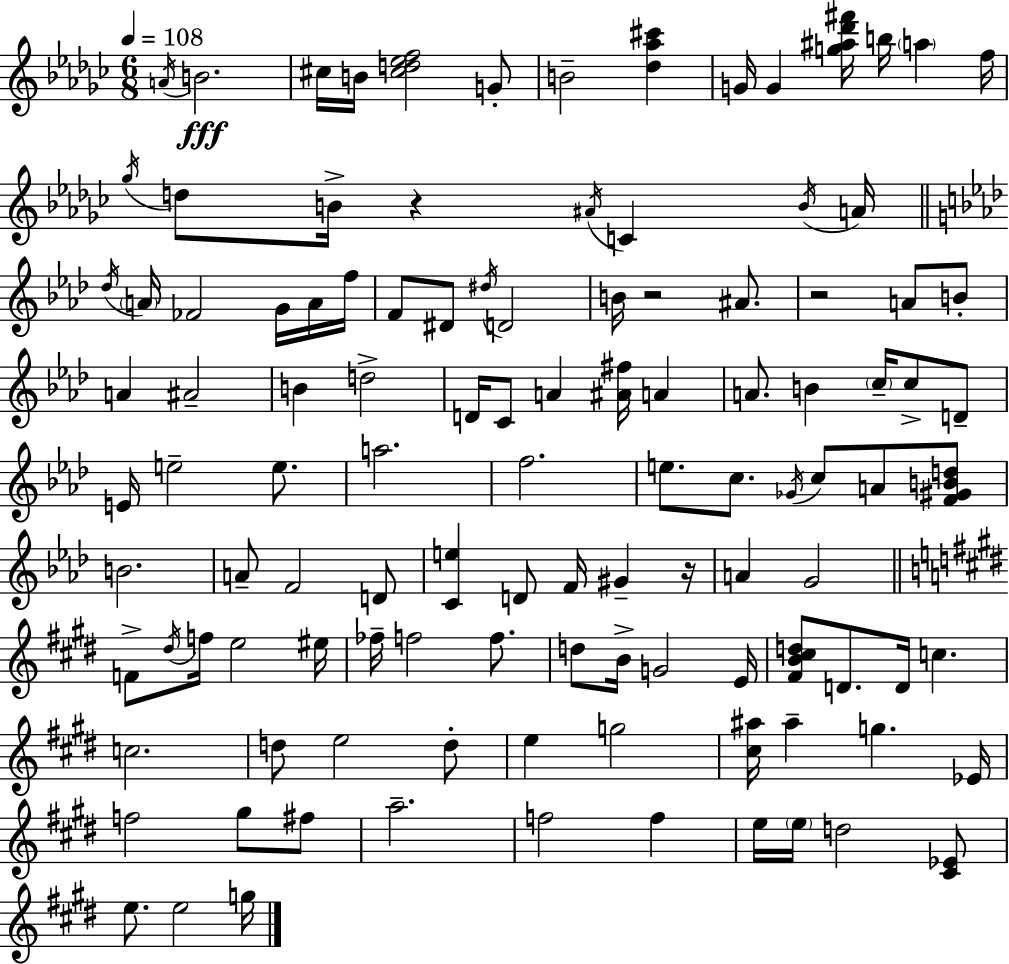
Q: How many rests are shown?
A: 4